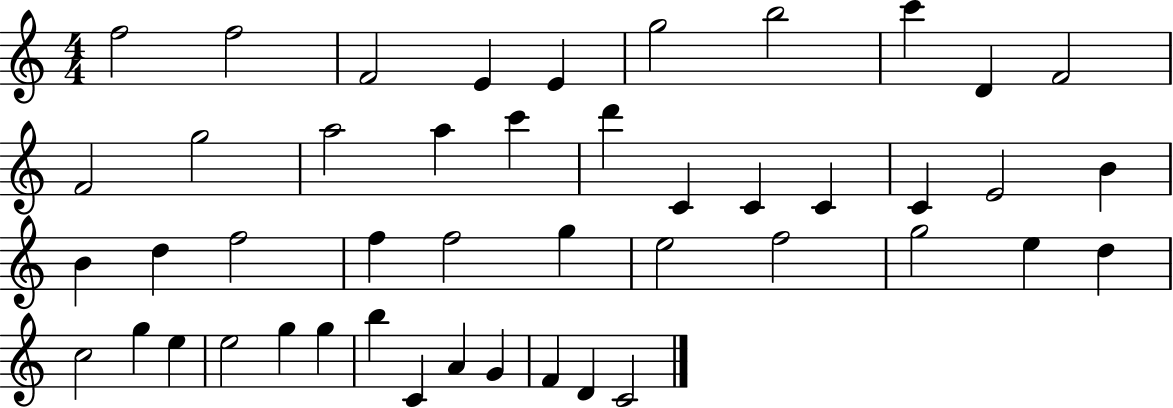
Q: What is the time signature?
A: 4/4